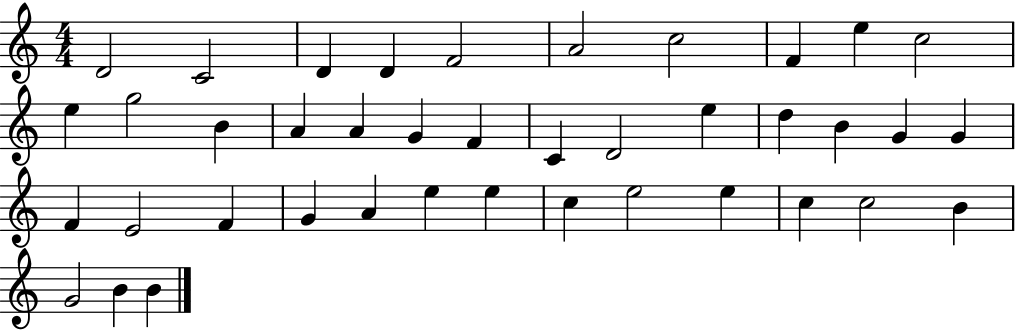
D4/h C4/h D4/q D4/q F4/h A4/h C5/h F4/q E5/q C5/h E5/q G5/h B4/q A4/q A4/q G4/q F4/q C4/q D4/h E5/q D5/q B4/q G4/q G4/q F4/q E4/h F4/q G4/q A4/q E5/q E5/q C5/q E5/h E5/q C5/q C5/h B4/q G4/h B4/q B4/q